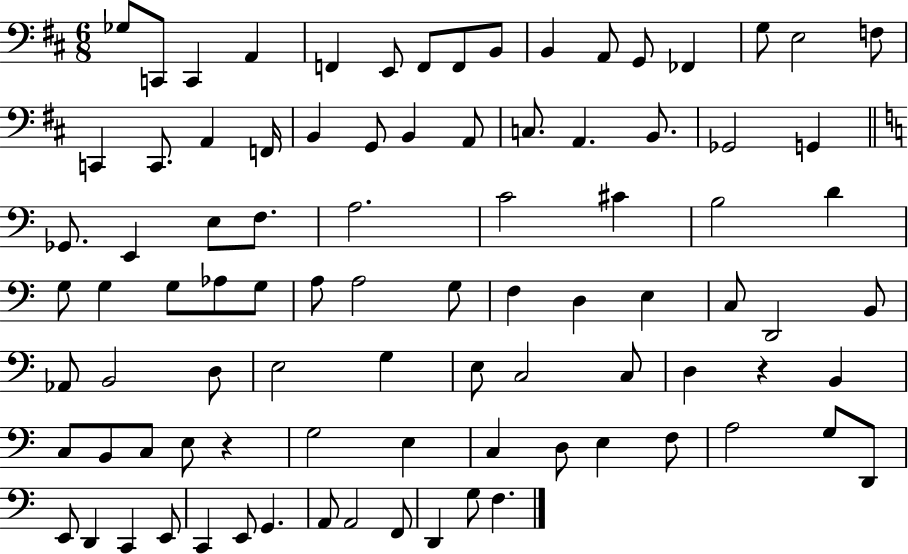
Gb3/e C2/e C2/q A2/q F2/q E2/e F2/e F2/e B2/e B2/q A2/e G2/e Fb2/q G3/e E3/h F3/e C2/q C2/e. A2/q F2/s B2/q G2/e B2/q A2/e C3/e. A2/q. B2/e. Gb2/h G2/q Gb2/e. E2/q E3/e F3/e. A3/h. C4/h C#4/q B3/h D4/q G3/e G3/q G3/e Ab3/e G3/e A3/e A3/h G3/e F3/q D3/q E3/q C3/e D2/h B2/e Ab2/e B2/h D3/e E3/h G3/q E3/e C3/h C3/e D3/q R/q B2/q C3/e B2/e C3/e E3/e R/q G3/h E3/q C3/q D3/e E3/q F3/e A3/h G3/e D2/e E2/e D2/q C2/q E2/e C2/q E2/e G2/q. A2/e A2/h F2/e D2/q G3/e F3/q.